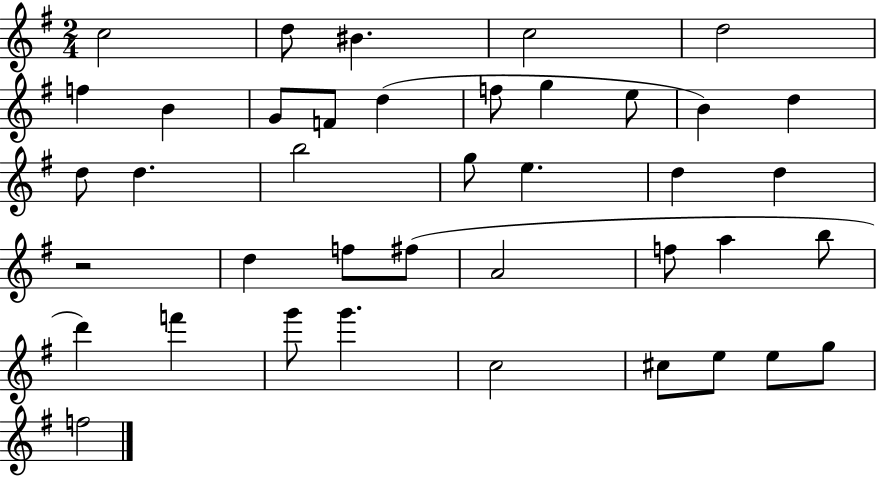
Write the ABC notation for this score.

X:1
T:
M:2/4
L:1/8
K:G
c4 | d ^B3 | c4 | d4 |
=f2 B2 | G =F (d2 | =f g2 e | B2) d2 |
d d3 | b4 | g e3 | d2 d2 |
z4 | d2 =f (^f | A4 | =f a2 b |
d'2) =f'2 | g' g'3 | c4 | ^c e e g |
=f4 |]